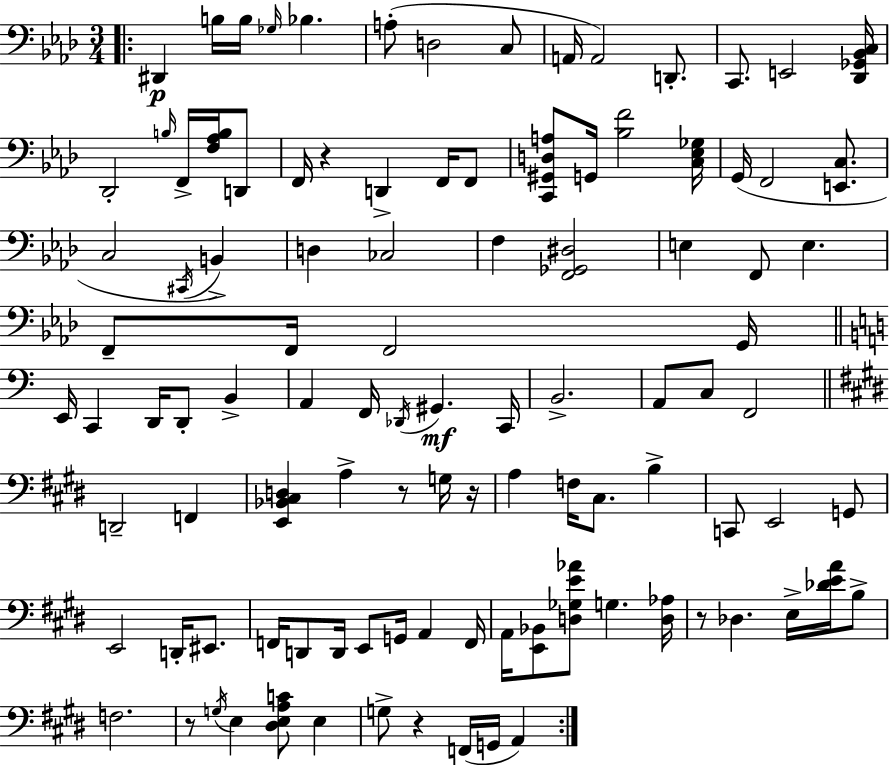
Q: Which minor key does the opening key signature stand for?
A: F minor